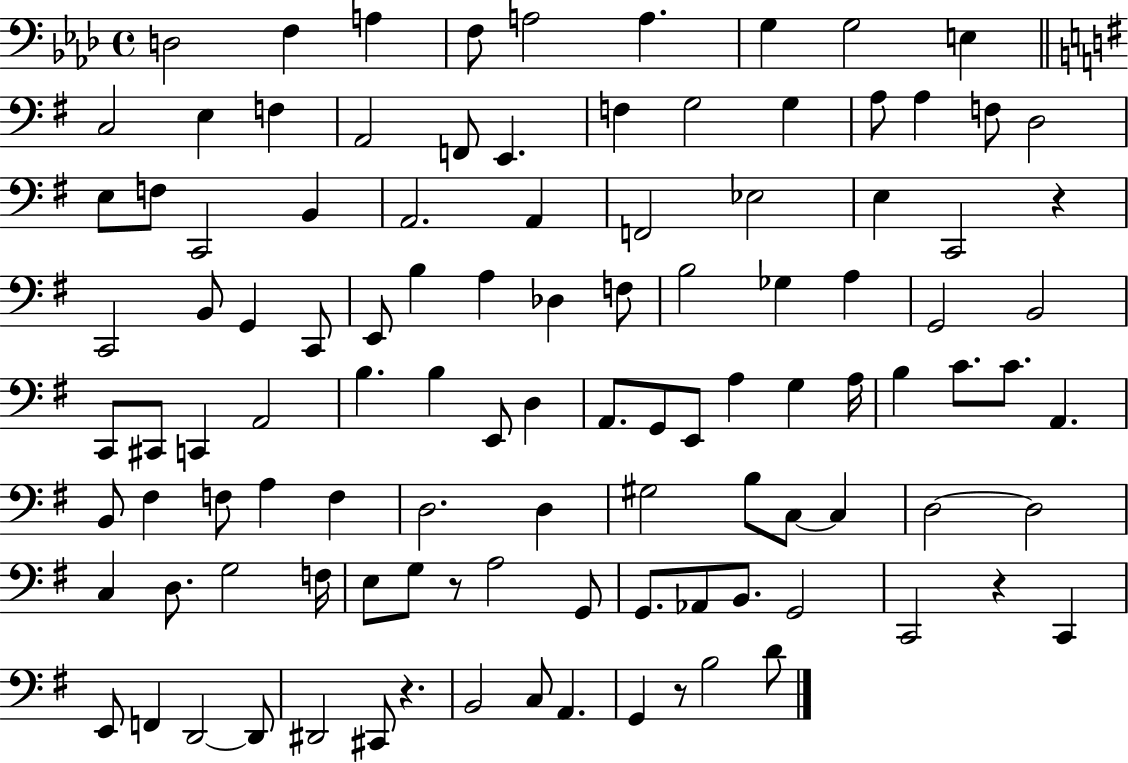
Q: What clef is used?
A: bass